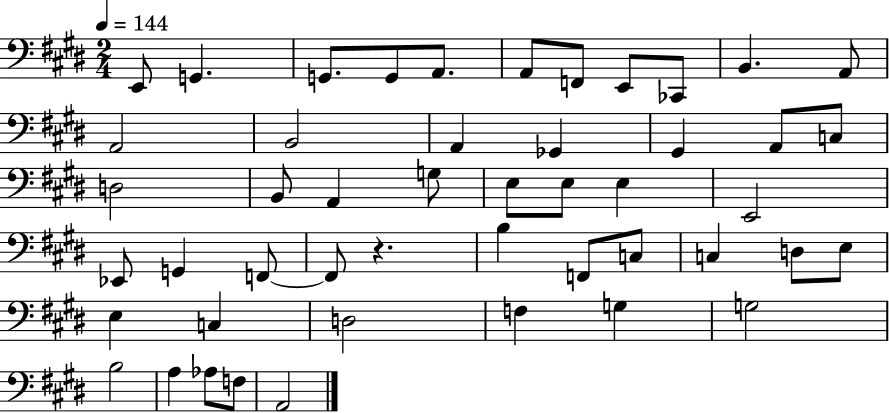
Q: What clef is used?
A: bass